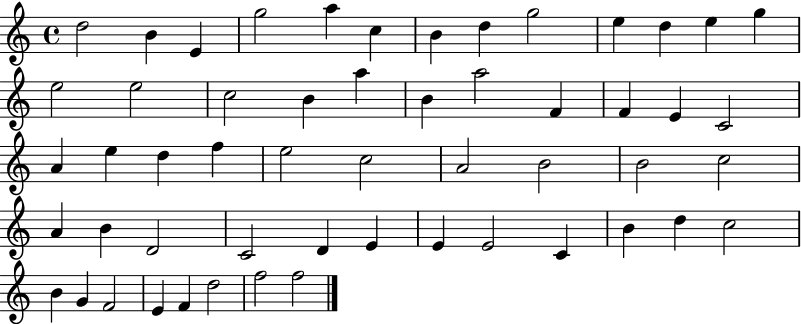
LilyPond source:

{
  \clef treble
  \time 4/4
  \defaultTimeSignature
  \key c \major
  d''2 b'4 e'4 | g''2 a''4 c''4 | b'4 d''4 g''2 | e''4 d''4 e''4 g''4 | \break e''2 e''2 | c''2 b'4 a''4 | b'4 a''2 f'4 | f'4 e'4 c'2 | \break a'4 e''4 d''4 f''4 | e''2 c''2 | a'2 b'2 | b'2 c''2 | \break a'4 b'4 d'2 | c'2 d'4 e'4 | e'4 e'2 c'4 | b'4 d''4 c''2 | \break b'4 g'4 f'2 | e'4 f'4 d''2 | f''2 f''2 | \bar "|."
}